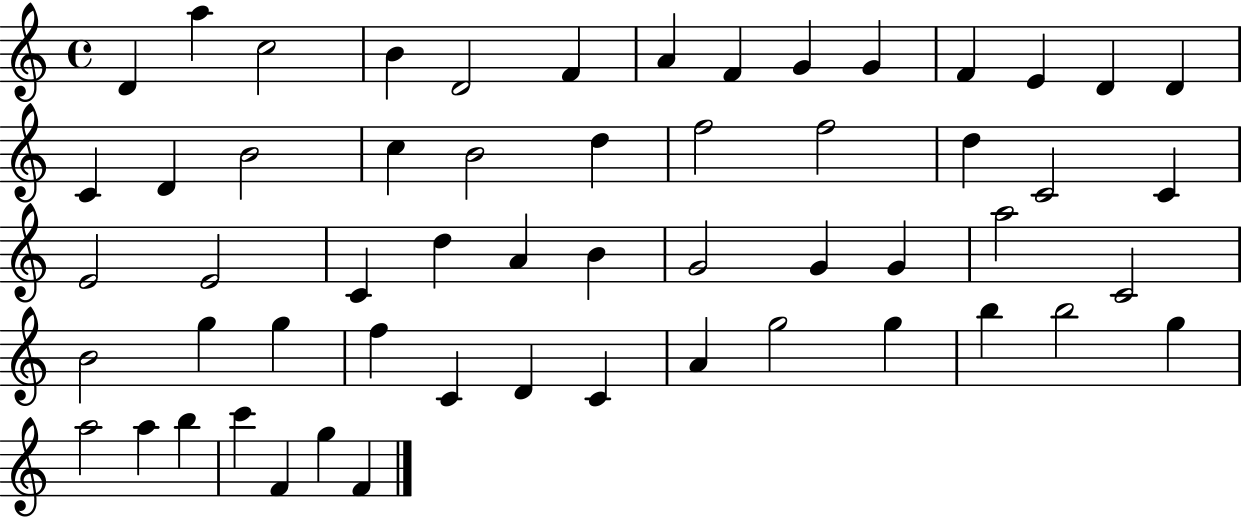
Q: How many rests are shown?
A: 0